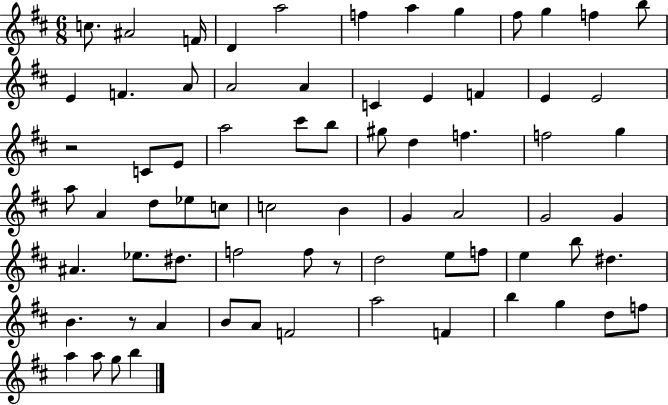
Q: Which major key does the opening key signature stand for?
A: D major